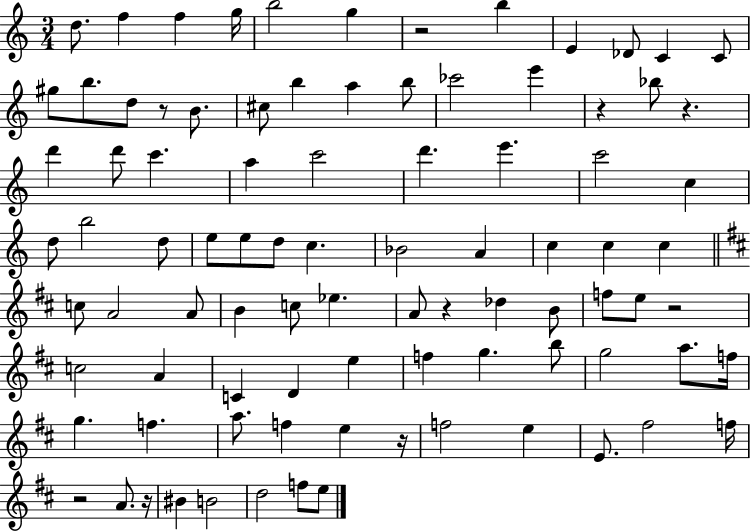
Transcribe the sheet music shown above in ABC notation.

X:1
T:
M:3/4
L:1/8
K:C
d3/2 f2 f2 g/2 | b4 g2 | z4 b2 | E2 _D C2 C |
^g b3/2 d z B3/2 | ^c b2 a2 b | _c'4 e'2 | z2 _b z3 |
d'2 d' c'3 | a2 c'4 | d'3 e'3 | c'4 c2 |
d b4 d | e e d c3 | _B4 A2 | c2 c2 c2 ||
K:D
=c A4 A | B2 =c _e3 | A z2 _d2 B | =f e z4 |
=c4 A2 | =C2 D2 e2 | =f2 g3 b | g4 a3/2 =f/2 |
g3 =f3 | a3/2 =f2 e2 z/2 | =f4 e2 | E3/2 f4 =f/2 |
z4 A3/2 z/2 | ^B2 =B4 | d4 =f e |]